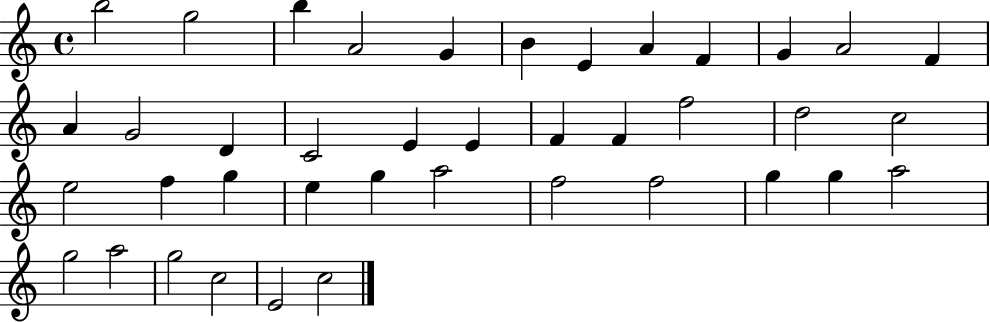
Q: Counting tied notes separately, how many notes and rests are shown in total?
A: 40